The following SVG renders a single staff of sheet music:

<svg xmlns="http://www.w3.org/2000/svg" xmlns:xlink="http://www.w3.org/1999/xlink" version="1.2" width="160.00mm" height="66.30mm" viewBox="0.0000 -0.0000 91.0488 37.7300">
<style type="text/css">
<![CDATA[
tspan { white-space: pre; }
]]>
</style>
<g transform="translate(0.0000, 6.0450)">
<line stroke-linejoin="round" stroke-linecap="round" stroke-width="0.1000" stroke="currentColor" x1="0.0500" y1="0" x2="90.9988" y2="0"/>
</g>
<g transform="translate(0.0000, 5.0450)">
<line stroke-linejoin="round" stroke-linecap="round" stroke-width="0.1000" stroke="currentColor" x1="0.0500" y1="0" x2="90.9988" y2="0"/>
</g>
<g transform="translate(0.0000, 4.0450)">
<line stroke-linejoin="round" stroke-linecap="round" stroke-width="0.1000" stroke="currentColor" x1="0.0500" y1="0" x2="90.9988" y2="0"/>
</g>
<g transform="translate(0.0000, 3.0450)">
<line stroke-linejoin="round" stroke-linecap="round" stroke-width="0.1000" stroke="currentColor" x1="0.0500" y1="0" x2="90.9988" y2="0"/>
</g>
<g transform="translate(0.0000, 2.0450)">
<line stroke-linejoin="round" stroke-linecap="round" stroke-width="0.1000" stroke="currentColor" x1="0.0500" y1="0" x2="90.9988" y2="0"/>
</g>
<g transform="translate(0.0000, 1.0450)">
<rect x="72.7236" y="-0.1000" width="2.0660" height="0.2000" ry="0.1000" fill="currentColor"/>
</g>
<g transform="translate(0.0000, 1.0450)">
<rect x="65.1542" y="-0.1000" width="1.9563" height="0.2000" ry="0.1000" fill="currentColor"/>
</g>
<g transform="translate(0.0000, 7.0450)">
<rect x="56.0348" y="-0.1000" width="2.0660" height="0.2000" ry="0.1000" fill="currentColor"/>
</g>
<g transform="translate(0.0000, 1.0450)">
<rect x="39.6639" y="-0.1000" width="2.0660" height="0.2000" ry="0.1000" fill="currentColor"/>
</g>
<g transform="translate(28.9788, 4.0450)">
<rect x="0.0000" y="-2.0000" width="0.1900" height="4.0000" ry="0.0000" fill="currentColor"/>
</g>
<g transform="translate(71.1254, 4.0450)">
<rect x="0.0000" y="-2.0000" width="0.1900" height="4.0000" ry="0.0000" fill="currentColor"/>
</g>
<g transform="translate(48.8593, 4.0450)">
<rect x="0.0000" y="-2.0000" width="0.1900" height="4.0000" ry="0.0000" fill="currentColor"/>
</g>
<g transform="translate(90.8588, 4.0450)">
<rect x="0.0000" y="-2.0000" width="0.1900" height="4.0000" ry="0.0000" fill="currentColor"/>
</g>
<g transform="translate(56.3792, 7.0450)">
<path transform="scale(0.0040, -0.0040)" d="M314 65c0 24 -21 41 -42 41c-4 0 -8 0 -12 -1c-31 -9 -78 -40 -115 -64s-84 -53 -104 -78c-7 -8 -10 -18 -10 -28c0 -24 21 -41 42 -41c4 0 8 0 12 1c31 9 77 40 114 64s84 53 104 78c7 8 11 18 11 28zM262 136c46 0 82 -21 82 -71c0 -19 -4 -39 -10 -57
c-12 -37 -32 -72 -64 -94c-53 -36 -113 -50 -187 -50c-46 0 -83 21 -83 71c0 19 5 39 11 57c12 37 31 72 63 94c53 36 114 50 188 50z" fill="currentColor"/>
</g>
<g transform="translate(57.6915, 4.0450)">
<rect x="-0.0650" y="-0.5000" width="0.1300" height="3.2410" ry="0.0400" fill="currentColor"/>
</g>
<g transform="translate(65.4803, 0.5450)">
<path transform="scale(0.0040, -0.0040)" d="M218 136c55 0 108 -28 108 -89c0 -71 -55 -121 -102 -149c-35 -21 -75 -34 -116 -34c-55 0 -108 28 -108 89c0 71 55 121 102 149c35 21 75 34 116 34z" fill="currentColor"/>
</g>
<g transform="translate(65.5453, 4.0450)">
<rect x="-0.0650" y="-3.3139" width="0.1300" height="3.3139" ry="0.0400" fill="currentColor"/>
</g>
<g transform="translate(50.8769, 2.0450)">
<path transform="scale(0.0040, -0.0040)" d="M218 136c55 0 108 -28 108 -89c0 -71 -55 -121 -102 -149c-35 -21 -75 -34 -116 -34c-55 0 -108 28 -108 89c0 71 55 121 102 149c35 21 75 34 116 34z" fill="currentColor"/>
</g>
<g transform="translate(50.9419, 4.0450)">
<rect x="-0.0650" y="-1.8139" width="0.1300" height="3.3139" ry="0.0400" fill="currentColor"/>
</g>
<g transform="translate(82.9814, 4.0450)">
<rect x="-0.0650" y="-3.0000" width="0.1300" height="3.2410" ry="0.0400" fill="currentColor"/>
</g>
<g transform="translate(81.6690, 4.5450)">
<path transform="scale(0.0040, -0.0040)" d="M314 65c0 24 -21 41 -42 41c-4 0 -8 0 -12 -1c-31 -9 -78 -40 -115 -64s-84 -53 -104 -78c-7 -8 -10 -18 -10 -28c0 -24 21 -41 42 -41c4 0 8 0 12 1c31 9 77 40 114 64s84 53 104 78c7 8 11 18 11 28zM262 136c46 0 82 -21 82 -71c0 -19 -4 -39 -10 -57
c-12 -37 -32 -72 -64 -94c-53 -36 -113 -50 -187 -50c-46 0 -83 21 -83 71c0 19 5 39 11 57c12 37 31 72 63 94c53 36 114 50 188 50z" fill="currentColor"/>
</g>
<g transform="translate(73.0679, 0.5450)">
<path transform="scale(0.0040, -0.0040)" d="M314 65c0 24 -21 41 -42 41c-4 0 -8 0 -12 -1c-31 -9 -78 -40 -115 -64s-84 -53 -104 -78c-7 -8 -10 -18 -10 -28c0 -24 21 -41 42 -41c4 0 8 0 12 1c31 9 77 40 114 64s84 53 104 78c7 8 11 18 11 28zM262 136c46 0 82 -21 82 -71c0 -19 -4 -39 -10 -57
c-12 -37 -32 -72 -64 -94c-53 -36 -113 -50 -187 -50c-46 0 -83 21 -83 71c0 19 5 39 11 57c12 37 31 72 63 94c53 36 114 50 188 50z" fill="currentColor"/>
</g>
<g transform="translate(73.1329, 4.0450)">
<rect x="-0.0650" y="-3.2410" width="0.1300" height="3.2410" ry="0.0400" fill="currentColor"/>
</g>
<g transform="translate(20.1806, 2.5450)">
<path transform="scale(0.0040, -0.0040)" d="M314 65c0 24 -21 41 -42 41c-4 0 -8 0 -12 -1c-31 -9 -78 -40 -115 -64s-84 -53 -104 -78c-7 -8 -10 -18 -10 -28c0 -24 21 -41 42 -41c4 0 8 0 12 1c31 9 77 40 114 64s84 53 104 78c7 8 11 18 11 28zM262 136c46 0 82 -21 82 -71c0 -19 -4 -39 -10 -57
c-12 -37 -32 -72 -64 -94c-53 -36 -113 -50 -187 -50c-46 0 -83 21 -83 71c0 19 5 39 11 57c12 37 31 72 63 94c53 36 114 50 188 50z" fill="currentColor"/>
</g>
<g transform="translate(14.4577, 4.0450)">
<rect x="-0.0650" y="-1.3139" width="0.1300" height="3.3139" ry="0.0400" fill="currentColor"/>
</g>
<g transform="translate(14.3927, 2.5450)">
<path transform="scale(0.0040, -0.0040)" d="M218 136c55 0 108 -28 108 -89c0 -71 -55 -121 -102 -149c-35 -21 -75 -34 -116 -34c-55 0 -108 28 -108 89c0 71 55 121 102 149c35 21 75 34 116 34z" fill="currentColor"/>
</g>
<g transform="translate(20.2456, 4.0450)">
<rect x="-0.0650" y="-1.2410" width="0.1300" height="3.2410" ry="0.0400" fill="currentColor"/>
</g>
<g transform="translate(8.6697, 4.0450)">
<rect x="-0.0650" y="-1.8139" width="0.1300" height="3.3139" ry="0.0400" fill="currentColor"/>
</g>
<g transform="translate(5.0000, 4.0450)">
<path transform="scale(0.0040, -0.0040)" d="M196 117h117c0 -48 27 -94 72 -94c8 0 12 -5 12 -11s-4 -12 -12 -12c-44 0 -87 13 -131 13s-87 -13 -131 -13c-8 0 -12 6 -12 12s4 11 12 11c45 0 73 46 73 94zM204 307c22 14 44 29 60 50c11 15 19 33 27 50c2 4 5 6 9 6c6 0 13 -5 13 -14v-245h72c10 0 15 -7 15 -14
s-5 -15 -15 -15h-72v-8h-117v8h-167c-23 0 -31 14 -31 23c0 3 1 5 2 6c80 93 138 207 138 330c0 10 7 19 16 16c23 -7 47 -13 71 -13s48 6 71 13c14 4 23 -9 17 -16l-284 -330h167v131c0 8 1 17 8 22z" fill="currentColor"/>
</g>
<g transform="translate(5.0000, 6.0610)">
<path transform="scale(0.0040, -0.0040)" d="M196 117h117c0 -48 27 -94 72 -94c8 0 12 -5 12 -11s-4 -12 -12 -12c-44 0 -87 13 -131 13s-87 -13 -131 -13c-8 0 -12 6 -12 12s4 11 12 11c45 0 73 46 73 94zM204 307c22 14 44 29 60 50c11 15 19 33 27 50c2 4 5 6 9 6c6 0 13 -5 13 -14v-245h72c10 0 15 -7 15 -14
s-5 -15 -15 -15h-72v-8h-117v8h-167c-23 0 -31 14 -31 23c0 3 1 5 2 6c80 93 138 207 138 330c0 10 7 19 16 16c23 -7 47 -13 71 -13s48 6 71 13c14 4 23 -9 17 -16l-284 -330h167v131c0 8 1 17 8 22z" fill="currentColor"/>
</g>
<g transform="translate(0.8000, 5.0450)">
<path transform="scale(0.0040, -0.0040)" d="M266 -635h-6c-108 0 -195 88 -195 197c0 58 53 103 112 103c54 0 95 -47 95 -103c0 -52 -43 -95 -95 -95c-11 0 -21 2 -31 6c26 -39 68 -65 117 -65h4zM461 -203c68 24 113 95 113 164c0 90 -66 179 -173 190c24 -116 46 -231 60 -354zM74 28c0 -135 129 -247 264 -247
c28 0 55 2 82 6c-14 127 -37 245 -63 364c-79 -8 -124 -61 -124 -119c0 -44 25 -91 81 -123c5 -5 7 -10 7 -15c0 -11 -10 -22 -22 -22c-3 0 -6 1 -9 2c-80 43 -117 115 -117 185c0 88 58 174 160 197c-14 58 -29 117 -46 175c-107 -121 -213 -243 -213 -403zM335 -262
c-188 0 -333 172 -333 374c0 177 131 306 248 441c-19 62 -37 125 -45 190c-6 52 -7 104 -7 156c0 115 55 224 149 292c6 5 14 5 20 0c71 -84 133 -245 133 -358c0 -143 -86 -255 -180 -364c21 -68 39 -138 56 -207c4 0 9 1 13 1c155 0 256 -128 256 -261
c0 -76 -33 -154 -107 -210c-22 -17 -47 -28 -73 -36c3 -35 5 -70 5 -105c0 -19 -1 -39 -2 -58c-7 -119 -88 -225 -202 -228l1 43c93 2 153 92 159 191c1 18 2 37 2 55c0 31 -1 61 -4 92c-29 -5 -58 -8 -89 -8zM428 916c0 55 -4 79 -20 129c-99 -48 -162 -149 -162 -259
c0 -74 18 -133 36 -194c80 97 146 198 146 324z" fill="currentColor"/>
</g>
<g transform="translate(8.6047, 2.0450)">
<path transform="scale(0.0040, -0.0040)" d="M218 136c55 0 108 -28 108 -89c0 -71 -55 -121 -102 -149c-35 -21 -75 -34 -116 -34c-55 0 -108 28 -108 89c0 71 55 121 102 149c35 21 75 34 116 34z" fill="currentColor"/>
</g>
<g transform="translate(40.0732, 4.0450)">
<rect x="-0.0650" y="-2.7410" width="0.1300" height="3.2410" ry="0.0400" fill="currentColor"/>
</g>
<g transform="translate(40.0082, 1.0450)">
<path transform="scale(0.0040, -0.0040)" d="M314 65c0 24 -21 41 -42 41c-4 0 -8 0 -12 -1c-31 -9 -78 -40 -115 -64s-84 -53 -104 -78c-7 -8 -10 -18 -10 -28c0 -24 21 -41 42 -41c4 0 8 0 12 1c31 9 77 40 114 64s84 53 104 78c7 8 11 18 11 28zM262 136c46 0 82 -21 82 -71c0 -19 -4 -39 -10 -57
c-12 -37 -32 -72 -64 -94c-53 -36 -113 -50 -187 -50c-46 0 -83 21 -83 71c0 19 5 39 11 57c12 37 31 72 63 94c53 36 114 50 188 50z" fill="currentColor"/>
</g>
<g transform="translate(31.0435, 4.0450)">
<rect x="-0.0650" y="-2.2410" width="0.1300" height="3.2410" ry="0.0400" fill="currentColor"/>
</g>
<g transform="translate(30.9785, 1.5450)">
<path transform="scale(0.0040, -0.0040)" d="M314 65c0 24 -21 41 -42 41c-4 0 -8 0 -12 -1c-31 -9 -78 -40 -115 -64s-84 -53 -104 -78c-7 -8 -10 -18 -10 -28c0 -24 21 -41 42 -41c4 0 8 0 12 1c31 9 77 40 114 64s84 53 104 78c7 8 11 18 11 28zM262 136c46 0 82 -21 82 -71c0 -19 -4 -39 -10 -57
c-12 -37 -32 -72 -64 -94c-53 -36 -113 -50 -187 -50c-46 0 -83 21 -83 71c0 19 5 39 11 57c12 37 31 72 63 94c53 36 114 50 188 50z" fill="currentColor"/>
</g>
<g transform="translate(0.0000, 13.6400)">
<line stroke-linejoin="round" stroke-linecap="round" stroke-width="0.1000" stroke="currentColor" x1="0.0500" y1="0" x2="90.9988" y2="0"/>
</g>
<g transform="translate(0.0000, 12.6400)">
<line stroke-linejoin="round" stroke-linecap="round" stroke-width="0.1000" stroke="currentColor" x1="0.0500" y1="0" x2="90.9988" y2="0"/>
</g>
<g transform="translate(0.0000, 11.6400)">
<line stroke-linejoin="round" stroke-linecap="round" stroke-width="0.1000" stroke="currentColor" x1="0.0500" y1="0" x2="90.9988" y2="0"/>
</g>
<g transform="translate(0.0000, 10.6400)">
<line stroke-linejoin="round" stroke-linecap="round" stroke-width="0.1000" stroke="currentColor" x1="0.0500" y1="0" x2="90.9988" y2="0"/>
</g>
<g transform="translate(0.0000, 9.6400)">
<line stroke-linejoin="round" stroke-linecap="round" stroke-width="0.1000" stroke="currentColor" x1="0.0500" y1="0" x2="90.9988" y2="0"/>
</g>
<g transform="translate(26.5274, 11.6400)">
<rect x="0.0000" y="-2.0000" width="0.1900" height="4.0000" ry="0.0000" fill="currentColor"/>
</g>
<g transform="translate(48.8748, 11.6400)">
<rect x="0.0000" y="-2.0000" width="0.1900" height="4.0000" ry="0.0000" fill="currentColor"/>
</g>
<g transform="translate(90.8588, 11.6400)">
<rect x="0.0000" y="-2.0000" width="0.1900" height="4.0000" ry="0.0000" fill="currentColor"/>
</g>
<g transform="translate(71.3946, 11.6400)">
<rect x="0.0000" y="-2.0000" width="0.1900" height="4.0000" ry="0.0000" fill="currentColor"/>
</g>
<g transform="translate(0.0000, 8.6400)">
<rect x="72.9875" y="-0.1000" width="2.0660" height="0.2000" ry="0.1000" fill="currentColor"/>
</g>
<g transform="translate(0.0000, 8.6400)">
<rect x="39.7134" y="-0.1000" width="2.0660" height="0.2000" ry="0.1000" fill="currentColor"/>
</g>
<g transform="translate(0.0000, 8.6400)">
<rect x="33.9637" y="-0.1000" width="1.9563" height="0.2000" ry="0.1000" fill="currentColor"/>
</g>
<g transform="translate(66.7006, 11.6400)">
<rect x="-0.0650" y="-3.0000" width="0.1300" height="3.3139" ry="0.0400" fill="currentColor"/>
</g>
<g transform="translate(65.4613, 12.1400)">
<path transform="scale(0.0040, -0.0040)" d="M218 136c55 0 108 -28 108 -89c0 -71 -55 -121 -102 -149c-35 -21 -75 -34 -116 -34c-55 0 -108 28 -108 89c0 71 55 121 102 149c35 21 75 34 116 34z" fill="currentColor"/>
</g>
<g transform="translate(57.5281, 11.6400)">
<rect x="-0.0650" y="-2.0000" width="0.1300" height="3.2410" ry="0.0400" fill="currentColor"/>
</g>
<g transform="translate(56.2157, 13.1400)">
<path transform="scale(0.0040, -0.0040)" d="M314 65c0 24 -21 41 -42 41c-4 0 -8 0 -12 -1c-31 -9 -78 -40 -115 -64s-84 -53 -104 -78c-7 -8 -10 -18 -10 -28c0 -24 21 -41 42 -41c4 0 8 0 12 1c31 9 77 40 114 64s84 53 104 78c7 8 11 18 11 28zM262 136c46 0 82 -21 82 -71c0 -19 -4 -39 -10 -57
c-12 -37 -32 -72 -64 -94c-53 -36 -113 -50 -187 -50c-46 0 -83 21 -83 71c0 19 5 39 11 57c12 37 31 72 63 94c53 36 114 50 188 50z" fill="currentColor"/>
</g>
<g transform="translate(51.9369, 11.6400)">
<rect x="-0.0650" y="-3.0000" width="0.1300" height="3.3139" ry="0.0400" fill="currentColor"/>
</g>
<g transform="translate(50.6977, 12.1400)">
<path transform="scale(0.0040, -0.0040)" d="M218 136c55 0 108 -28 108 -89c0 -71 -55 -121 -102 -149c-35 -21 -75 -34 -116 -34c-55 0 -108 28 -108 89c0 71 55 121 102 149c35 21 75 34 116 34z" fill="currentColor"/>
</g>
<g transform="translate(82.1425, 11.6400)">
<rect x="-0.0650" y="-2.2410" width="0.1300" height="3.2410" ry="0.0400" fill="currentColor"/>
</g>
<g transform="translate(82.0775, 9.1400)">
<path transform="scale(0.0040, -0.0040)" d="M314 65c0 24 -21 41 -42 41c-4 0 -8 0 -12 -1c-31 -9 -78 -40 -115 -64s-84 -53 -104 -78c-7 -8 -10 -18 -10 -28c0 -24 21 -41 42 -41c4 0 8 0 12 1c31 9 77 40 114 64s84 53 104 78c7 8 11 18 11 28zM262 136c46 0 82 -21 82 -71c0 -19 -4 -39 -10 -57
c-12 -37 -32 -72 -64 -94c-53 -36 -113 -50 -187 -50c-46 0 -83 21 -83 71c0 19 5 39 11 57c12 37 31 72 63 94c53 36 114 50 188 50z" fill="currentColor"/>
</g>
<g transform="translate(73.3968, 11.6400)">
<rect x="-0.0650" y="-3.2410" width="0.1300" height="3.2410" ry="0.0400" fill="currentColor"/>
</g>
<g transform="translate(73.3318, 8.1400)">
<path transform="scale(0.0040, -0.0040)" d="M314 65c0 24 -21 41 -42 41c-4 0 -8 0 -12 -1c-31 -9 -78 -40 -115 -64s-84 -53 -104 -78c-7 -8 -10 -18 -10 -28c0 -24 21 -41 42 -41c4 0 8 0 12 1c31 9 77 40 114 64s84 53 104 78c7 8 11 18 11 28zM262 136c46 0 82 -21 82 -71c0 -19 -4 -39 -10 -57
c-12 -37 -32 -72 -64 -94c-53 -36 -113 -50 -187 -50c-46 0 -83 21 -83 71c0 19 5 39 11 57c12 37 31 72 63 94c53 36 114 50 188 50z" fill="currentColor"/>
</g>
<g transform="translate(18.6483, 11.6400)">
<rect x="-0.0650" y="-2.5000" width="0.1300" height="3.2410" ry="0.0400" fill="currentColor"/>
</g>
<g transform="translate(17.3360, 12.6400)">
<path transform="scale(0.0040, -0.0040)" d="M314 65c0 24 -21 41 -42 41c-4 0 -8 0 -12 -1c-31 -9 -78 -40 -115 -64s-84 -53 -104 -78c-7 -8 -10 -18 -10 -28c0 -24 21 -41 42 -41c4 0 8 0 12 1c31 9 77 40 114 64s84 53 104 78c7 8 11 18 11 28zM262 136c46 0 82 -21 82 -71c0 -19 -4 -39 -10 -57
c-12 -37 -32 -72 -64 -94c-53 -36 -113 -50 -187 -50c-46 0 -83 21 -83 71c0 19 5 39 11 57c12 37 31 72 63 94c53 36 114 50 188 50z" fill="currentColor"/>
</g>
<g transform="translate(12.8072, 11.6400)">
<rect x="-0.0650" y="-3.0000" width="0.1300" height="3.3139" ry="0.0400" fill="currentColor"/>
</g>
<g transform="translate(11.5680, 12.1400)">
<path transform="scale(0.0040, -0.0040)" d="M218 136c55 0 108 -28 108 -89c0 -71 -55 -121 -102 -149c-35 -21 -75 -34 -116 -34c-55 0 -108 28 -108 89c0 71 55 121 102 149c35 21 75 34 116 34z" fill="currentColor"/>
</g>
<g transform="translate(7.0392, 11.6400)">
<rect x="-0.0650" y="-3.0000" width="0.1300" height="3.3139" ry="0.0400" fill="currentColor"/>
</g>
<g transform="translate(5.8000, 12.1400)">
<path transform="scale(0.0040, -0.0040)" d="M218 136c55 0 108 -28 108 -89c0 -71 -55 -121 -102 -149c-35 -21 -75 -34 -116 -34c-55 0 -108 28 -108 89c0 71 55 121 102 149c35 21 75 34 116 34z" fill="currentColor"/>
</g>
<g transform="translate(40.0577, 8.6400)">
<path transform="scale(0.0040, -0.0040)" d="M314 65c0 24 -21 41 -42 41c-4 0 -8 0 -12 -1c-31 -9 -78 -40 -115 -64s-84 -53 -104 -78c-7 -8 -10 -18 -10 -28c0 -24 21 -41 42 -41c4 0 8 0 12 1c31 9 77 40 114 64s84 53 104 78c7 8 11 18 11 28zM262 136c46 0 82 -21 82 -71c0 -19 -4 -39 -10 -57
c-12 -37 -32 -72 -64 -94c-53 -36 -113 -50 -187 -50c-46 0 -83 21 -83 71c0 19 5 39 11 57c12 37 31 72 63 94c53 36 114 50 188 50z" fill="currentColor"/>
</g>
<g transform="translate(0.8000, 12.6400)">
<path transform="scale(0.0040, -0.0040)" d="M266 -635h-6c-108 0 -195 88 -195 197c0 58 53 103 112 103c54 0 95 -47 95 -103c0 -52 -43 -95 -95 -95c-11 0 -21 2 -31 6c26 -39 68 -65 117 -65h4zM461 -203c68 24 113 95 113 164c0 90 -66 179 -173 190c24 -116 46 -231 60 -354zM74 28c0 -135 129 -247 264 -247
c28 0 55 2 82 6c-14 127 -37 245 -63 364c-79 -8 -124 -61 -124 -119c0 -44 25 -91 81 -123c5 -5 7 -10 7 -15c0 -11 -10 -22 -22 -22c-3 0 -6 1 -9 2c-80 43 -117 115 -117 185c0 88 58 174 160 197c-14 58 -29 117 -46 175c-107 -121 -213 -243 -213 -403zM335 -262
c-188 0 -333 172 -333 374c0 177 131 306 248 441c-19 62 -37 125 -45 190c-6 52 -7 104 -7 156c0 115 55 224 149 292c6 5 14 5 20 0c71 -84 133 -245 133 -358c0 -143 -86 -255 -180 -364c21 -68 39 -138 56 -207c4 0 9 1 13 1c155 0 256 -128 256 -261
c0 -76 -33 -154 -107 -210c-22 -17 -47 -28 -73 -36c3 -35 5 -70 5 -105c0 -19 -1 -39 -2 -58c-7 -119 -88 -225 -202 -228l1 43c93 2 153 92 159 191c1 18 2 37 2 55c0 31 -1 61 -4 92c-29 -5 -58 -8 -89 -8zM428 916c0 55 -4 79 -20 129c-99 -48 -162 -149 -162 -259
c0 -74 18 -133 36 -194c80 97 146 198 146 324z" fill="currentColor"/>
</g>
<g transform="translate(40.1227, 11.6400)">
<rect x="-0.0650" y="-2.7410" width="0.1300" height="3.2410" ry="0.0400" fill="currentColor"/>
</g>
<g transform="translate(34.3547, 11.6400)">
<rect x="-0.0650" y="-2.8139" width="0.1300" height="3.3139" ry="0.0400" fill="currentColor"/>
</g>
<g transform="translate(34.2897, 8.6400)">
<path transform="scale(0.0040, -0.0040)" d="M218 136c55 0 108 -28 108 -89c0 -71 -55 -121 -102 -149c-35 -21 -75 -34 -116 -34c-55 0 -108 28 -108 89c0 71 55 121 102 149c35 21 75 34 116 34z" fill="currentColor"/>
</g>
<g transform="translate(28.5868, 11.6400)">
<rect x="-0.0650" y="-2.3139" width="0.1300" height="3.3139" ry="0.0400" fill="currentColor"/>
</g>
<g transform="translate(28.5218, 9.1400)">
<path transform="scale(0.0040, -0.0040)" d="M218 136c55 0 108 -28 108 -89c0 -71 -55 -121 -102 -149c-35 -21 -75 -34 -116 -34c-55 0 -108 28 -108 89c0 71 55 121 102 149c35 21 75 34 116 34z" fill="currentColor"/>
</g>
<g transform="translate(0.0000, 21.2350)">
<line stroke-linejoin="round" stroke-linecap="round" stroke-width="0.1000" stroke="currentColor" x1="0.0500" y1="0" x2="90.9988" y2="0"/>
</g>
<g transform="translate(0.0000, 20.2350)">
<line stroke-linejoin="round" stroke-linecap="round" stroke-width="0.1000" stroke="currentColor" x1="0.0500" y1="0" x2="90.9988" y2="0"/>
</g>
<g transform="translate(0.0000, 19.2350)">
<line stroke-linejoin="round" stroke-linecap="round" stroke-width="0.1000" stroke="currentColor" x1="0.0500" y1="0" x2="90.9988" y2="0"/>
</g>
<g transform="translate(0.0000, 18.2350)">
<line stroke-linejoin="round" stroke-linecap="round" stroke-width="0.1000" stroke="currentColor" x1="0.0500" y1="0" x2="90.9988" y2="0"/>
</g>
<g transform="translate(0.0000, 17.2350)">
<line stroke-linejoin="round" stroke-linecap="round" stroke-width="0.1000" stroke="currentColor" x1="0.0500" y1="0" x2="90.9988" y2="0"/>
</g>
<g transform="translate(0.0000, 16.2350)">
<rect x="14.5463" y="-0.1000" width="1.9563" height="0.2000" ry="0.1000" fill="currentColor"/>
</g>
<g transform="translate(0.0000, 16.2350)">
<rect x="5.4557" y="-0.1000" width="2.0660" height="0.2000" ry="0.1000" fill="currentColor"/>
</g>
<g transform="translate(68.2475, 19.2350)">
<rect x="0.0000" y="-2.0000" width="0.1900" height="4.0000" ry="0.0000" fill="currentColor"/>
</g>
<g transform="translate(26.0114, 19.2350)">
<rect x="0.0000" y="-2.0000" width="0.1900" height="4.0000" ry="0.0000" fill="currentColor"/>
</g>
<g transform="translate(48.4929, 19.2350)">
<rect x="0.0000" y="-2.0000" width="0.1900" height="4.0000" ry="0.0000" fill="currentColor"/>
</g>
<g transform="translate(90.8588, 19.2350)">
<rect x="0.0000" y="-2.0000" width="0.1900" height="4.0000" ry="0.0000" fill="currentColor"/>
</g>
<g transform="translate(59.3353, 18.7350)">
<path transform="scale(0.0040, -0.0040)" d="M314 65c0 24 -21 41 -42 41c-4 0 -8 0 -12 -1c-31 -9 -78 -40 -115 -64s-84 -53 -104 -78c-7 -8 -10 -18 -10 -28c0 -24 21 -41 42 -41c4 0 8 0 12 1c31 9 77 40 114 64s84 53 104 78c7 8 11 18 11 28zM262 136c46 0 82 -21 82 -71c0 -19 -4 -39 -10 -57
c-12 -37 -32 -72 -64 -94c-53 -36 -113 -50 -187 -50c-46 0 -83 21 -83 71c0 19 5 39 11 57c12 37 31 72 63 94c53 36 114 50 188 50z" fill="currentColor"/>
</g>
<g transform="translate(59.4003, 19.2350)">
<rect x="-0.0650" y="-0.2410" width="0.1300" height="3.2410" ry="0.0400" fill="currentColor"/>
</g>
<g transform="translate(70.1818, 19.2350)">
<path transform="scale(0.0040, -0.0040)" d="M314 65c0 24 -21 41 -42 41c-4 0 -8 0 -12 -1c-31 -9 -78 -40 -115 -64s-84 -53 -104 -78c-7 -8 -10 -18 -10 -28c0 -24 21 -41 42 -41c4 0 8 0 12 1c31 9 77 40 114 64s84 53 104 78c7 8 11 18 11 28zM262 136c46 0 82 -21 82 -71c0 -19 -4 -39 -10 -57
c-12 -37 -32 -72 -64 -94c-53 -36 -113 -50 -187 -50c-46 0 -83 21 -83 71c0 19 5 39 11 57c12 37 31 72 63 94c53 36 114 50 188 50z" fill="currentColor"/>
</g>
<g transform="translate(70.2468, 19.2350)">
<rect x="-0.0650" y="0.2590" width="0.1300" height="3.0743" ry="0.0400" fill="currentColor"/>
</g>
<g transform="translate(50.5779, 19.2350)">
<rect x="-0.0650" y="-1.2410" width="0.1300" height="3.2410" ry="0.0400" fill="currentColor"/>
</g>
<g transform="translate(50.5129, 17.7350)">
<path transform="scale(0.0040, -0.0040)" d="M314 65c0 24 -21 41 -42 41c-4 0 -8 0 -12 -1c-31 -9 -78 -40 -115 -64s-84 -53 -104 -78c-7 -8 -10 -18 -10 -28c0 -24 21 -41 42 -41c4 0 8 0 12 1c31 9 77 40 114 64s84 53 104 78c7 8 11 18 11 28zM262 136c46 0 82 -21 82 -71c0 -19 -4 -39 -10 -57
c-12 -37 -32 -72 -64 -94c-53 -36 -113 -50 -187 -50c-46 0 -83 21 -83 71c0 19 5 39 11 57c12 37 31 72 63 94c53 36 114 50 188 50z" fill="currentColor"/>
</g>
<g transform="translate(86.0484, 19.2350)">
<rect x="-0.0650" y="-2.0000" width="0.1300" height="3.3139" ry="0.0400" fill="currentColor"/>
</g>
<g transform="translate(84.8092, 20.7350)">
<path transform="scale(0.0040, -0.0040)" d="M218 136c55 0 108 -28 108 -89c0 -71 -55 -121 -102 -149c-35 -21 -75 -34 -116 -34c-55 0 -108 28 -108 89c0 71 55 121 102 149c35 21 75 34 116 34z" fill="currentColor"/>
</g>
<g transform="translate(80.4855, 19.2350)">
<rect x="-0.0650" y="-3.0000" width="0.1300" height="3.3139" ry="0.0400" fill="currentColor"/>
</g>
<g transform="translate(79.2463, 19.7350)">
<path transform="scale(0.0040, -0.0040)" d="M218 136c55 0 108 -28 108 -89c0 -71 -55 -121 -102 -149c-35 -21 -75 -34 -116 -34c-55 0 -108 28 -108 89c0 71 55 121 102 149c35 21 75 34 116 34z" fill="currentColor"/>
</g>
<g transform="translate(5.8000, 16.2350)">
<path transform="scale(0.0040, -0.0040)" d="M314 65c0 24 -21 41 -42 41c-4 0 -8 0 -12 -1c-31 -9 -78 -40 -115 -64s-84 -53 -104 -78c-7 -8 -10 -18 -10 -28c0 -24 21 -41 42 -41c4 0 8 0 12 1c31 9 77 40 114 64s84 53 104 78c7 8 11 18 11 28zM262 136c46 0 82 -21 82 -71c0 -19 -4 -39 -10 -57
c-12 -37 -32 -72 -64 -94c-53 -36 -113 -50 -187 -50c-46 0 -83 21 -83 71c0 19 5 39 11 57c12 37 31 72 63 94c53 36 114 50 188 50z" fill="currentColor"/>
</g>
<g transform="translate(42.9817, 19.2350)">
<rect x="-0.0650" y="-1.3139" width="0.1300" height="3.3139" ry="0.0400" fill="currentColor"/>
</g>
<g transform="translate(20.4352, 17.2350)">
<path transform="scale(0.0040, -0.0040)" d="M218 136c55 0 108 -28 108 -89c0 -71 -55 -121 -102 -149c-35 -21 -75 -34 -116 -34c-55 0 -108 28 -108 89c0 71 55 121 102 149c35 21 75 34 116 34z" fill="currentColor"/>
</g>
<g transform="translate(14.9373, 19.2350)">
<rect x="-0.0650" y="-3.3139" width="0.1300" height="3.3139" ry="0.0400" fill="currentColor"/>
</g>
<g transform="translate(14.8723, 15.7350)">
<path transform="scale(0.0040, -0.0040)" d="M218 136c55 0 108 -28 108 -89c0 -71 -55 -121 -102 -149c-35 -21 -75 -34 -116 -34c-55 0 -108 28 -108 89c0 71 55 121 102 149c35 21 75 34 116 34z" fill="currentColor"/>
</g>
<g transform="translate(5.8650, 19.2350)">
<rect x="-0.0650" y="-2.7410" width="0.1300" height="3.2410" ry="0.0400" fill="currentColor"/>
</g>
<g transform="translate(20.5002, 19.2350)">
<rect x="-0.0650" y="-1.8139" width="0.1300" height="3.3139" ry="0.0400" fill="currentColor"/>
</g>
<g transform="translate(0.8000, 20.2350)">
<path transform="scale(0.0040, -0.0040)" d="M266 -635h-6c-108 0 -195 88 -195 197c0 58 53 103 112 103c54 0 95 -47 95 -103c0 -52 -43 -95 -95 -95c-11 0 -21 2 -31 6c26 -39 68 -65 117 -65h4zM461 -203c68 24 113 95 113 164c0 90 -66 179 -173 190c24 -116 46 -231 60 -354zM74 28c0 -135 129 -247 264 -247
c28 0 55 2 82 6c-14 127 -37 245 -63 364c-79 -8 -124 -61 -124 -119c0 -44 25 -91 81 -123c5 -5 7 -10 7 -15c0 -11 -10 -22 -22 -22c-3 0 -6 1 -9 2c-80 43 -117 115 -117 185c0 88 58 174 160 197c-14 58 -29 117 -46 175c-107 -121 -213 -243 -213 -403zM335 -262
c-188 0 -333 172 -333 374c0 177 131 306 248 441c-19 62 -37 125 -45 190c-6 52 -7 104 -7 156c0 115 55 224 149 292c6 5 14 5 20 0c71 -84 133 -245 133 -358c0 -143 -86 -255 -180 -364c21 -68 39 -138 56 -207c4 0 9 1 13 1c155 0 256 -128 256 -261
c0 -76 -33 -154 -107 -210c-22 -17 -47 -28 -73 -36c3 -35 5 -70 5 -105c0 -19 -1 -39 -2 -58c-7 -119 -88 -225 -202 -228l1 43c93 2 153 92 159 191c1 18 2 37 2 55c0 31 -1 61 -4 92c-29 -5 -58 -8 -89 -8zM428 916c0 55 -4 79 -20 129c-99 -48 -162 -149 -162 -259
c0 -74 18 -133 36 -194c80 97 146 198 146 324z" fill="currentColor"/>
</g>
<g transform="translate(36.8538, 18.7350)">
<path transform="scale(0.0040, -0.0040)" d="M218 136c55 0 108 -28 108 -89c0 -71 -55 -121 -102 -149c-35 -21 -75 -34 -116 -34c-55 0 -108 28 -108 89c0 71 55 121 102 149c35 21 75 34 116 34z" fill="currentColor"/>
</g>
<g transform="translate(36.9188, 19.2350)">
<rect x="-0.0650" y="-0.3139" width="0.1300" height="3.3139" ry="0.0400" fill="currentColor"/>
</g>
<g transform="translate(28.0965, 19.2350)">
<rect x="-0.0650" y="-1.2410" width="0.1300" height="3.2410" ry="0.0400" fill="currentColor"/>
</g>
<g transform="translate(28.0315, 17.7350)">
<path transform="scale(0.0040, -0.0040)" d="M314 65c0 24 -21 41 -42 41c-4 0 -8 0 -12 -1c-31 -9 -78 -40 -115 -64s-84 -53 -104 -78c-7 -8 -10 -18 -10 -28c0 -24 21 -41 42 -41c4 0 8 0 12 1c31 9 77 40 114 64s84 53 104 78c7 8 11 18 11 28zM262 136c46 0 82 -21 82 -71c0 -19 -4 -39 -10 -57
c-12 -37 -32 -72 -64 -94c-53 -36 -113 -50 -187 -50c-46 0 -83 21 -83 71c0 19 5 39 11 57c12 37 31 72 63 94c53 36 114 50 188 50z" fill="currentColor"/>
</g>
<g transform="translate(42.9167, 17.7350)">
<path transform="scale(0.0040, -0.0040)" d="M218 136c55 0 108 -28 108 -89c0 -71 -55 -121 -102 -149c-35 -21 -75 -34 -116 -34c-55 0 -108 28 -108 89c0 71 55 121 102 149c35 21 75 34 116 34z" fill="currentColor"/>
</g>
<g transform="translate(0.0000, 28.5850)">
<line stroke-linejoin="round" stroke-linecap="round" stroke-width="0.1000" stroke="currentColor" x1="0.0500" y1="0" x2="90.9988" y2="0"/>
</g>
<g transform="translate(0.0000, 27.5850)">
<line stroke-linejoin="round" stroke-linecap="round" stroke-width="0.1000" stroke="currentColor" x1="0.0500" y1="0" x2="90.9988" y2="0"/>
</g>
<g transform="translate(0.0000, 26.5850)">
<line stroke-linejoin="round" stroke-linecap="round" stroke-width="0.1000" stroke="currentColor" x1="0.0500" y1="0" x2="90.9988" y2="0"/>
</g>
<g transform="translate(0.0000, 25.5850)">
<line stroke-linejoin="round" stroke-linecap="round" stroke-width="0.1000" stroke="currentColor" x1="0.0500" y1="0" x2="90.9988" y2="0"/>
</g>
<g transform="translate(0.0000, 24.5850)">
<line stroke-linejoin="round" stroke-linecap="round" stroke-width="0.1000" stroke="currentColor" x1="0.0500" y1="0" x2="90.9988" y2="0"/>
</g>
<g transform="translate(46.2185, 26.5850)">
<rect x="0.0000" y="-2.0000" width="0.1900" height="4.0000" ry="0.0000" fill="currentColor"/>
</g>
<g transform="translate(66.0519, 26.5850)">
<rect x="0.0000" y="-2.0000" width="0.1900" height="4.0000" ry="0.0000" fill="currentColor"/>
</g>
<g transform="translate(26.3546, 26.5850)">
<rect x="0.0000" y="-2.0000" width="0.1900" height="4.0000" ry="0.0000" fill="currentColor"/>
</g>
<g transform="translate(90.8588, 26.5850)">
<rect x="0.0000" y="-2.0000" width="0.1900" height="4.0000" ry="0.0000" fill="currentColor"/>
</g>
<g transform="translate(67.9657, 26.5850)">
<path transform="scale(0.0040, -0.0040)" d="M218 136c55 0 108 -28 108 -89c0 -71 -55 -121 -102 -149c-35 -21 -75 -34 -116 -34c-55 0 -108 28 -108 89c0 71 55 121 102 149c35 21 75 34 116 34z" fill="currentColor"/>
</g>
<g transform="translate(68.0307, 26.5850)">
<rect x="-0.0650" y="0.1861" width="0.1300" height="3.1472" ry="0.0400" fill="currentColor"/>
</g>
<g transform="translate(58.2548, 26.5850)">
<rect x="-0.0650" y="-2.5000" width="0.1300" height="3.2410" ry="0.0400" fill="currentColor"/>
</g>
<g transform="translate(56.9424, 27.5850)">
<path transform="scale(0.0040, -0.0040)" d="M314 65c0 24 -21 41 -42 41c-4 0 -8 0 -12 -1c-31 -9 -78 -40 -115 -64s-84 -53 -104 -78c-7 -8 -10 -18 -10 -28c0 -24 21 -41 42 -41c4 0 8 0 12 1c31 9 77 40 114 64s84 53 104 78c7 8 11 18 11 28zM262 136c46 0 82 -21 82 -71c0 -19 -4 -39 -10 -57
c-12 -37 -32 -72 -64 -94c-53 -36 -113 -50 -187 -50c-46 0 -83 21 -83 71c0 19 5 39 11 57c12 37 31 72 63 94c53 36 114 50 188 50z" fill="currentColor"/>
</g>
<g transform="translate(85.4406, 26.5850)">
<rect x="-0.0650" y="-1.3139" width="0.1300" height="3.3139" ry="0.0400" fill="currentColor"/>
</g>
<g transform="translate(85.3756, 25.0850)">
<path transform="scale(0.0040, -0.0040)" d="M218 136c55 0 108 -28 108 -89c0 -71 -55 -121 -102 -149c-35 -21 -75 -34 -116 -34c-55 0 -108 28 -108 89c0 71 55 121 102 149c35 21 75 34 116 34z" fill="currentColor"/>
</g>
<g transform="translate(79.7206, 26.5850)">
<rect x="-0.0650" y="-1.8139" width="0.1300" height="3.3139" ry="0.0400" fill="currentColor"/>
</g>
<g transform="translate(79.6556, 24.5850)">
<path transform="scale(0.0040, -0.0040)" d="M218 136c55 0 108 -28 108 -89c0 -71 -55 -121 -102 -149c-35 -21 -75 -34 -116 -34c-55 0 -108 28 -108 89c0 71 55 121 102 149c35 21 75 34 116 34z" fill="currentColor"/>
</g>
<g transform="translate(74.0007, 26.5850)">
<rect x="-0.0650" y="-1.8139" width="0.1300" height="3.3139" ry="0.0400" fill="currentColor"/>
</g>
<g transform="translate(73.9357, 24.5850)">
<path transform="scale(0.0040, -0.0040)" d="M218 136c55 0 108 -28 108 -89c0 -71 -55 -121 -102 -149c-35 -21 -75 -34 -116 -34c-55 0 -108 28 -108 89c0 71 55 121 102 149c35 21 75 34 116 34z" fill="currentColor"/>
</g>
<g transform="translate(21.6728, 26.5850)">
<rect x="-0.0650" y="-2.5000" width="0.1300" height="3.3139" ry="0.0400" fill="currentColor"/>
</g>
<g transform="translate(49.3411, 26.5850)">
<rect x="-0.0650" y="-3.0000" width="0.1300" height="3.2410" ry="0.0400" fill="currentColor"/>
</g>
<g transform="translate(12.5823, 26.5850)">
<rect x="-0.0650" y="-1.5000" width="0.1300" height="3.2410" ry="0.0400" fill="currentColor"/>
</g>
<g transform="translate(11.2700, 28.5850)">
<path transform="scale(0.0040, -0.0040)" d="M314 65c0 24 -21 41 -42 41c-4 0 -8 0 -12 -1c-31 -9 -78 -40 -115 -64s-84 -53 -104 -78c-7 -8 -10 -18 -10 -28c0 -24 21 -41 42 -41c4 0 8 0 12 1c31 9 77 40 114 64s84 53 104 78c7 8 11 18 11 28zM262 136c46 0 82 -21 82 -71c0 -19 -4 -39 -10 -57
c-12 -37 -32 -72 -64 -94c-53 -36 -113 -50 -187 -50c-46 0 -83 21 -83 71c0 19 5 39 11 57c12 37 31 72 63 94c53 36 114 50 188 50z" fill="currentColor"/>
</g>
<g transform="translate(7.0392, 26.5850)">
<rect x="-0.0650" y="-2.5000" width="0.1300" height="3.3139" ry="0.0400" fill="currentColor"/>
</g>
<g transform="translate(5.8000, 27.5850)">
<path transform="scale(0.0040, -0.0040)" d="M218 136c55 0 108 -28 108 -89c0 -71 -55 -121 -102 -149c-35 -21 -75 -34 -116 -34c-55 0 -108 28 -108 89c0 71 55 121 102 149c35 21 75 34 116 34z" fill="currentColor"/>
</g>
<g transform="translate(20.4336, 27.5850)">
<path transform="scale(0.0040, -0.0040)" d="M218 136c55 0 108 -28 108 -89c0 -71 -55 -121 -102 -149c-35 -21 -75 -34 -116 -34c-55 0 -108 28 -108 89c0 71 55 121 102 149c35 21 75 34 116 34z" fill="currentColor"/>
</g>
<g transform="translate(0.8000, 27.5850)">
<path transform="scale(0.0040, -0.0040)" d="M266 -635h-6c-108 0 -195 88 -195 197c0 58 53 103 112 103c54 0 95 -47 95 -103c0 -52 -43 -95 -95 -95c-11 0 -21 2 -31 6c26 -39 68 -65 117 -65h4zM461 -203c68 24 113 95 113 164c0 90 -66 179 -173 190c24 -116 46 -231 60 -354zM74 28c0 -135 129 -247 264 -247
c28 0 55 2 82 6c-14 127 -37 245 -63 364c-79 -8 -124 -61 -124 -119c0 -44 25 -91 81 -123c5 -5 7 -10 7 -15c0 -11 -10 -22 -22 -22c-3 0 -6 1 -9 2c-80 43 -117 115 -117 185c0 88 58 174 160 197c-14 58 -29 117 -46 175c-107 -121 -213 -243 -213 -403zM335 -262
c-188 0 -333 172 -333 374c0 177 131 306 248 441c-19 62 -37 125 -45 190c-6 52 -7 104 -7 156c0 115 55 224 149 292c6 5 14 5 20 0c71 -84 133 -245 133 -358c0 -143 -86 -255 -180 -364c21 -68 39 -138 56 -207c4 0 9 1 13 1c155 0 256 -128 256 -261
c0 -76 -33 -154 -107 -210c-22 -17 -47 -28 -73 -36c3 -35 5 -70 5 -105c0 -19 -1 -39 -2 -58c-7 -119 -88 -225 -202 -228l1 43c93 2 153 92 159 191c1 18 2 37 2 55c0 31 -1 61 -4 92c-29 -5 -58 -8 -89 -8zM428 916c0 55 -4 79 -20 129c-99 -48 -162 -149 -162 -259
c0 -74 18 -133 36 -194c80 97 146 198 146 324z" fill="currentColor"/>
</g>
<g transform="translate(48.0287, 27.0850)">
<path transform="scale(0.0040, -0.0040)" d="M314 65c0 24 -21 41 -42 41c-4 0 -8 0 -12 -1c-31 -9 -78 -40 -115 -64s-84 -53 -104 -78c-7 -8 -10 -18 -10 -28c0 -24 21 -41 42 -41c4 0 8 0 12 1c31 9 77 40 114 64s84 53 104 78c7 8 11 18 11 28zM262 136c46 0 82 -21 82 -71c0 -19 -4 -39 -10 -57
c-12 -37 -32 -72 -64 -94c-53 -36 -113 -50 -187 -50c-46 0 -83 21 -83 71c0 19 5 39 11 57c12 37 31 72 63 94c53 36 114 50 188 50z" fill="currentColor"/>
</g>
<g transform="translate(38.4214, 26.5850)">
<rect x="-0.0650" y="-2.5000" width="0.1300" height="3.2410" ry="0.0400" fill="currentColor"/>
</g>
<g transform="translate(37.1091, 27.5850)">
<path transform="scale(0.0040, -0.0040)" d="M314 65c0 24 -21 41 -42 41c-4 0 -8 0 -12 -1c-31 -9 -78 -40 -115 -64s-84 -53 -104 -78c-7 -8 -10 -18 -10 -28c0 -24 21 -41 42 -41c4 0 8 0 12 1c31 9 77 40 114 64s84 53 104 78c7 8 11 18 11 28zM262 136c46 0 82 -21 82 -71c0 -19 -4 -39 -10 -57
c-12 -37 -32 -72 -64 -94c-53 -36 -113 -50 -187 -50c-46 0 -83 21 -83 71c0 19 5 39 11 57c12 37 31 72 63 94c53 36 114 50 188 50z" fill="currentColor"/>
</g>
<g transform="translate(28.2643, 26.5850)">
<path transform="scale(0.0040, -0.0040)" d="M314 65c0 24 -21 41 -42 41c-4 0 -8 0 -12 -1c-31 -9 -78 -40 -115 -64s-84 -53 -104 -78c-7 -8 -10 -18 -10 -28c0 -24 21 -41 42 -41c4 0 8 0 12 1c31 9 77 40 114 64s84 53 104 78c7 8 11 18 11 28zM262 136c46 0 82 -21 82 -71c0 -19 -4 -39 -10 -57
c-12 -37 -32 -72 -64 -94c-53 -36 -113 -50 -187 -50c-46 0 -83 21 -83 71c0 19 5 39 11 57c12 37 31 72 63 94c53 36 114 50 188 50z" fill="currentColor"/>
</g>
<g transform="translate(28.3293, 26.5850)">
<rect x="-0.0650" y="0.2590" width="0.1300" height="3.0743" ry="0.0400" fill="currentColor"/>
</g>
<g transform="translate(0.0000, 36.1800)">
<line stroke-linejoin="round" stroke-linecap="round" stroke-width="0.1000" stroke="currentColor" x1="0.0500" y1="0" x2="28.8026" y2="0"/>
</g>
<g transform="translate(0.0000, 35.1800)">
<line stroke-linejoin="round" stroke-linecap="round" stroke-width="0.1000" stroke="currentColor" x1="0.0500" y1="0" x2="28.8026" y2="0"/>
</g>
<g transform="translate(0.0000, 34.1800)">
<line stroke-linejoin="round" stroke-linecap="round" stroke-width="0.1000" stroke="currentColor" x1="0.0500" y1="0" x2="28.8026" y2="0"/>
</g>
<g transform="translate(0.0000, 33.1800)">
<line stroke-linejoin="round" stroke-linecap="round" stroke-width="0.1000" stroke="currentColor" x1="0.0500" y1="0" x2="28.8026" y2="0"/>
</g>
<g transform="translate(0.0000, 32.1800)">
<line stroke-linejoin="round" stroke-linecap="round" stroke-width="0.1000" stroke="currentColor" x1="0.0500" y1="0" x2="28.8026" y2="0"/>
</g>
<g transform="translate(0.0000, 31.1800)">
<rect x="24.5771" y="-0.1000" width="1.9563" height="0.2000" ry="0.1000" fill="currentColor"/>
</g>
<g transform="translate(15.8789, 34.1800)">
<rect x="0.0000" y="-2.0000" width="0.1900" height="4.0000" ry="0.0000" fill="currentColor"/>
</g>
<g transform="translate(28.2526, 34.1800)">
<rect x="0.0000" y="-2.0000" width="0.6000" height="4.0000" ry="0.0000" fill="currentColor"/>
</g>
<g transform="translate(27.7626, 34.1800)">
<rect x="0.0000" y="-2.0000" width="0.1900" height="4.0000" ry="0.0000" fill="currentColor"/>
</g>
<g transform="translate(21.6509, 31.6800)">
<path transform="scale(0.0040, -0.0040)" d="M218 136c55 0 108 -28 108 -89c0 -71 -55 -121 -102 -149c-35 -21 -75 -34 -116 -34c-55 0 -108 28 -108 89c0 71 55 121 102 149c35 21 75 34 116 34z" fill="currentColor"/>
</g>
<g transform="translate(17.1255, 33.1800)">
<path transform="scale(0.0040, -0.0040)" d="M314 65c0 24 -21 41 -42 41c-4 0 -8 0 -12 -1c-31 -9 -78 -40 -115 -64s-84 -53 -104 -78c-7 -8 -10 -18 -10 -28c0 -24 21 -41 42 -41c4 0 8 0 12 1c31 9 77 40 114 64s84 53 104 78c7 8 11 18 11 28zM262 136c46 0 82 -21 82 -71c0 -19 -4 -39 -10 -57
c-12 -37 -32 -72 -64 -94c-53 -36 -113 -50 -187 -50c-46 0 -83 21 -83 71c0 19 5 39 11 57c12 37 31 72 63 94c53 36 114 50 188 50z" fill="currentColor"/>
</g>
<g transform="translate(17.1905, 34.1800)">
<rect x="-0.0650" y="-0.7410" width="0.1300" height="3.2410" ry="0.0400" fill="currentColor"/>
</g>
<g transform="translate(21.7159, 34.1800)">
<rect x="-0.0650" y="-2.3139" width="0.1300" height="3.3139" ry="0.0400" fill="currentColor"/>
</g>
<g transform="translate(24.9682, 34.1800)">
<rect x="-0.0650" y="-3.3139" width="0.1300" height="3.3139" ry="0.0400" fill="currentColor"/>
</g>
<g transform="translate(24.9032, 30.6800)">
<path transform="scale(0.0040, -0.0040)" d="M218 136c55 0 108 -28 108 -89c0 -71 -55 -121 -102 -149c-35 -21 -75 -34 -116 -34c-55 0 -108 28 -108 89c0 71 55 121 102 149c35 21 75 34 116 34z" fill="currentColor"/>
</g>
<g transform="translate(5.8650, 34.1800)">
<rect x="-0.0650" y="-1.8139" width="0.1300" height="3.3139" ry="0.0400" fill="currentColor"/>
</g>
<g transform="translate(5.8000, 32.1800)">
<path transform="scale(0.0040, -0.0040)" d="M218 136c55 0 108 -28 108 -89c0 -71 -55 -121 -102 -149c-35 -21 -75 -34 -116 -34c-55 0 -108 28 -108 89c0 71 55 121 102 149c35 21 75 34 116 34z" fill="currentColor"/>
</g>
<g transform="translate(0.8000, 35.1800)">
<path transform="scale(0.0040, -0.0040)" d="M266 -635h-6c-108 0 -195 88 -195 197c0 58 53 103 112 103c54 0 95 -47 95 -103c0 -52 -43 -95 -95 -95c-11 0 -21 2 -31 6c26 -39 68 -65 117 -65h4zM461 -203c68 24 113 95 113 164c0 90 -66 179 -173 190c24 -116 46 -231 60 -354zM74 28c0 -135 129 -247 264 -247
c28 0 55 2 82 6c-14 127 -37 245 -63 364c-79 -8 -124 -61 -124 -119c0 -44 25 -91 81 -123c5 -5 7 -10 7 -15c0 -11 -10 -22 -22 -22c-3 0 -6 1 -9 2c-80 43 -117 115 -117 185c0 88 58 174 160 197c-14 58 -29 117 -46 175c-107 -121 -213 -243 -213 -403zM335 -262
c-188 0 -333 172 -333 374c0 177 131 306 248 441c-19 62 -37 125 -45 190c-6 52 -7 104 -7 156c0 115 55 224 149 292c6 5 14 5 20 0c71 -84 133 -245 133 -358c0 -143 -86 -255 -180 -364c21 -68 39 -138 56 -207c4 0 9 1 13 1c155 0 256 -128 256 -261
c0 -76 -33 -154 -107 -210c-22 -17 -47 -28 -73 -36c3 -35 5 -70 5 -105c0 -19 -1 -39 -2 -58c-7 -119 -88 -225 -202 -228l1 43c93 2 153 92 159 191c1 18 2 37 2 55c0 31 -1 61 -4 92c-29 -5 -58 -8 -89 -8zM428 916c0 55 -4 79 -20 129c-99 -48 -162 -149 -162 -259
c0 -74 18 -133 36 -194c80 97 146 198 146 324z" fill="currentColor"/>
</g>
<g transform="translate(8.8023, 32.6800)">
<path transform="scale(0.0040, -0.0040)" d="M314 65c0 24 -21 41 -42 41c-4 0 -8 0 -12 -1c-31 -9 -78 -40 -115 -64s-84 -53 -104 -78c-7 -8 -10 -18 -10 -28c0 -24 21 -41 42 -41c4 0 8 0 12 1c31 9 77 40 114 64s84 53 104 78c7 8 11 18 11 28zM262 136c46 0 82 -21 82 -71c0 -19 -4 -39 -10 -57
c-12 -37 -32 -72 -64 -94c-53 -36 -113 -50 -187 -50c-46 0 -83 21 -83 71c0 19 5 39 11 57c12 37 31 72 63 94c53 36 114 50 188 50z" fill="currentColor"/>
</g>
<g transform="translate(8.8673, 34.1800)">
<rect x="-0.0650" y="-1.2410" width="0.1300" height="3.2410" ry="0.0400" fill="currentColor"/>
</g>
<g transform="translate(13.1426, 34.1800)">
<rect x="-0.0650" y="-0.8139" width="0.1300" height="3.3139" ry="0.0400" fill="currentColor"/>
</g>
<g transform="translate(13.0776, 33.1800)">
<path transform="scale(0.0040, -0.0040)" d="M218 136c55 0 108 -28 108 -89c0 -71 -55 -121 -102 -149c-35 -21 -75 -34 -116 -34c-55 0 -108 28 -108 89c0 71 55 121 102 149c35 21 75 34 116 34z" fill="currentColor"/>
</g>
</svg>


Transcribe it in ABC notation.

X:1
T:
M:4/4
L:1/8
K:C
f2 e2 e4 | g4 a4 | f2 C4 b2 | b4 A4 |
A2 A2 G4 | g2 a2 a4 | A2 F4 A2 | b4 g4 |
a4 b2 f2 | e4 c2 e2 | e4 c4 | B4 A2 F2 |
G2 E4 G2 | B4 G4 | A4 G4 | B2 f2 f2 e2 |
f2 e4 d2 | d4 g2 b2 |]